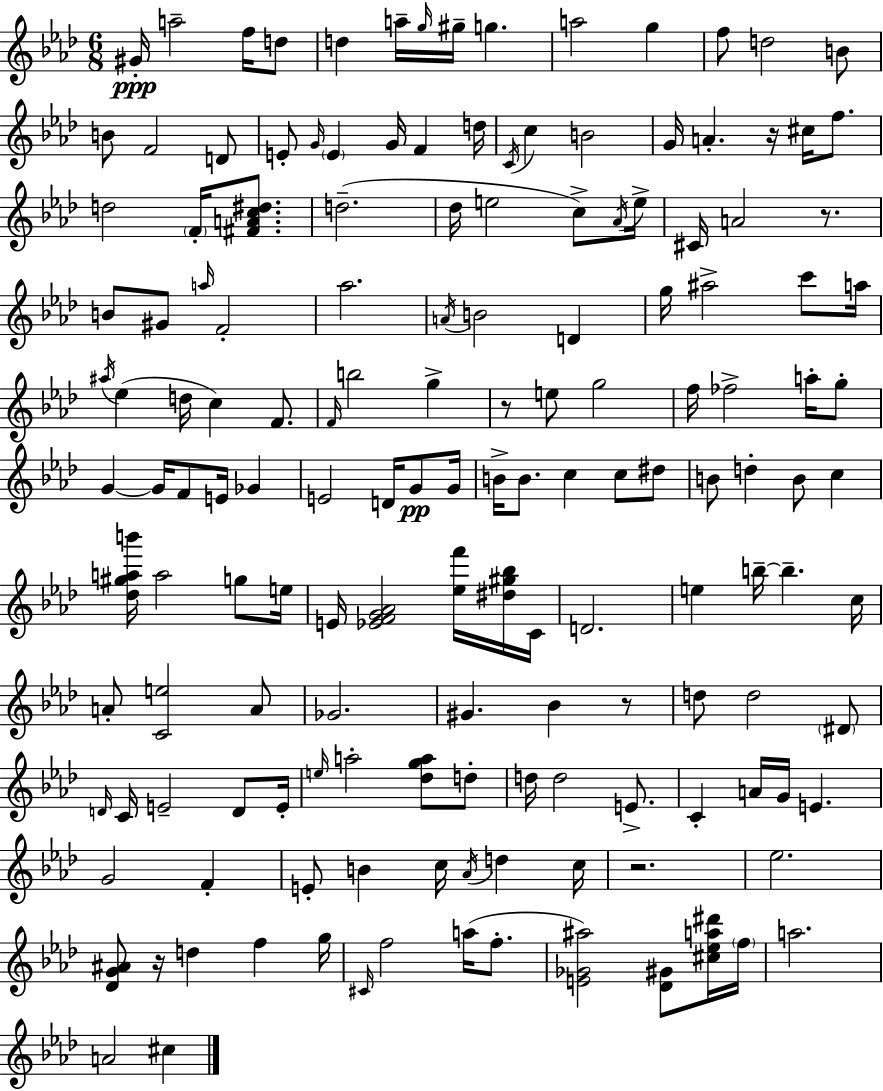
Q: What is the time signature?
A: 6/8